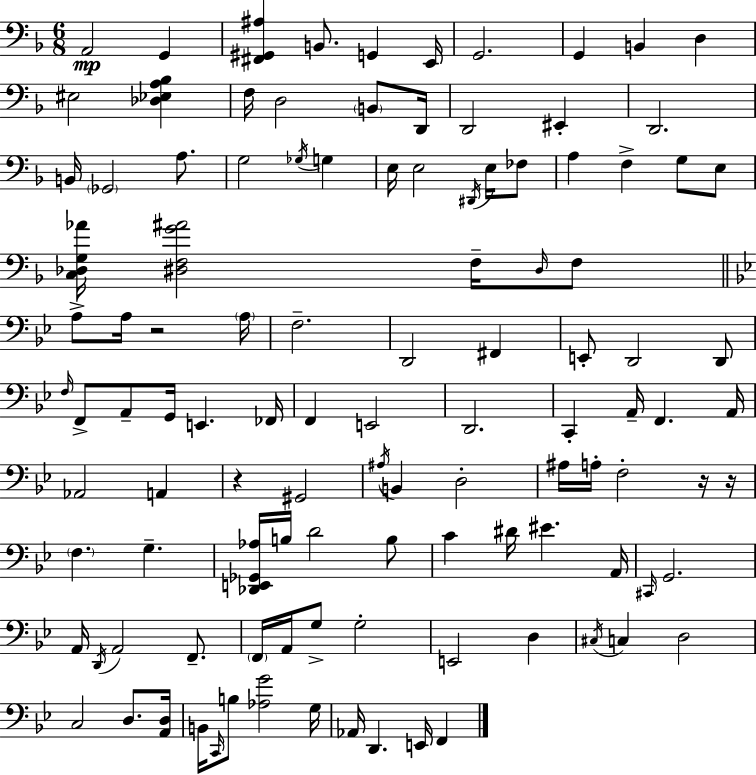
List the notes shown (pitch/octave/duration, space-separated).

A2/h G2/q [F#2,G#2,A#3]/q B2/e. G2/q E2/s G2/h. G2/q B2/q D3/q E#3/h [Db3,Eb3,A3,Bb3]/q F3/s D3/h B2/e D2/s D2/h E#2/q D2/h. B2/s Gb2/h A3/e. G3/h {Gb3/s} G3/q E3/s E3/h {D#2/s} E3/s Fb3/e A3/q F3/q G3/e E3/e [C3,Db3,G3,Ab4]/s [D#3,F3,G4,A#4]/h F3/s {D#3/s} F3/e A3/e A3/s R/h A3/s F3/h. D2/h F#2/q E2/e D2/h D2/e {F3/s} F2/e A2/e G2/s E2/q. Fb2/s F2/q E2/h D2/h. C2/q A2/s F2/q. A2/s Ab2/h A2/q R/q G#2/h {A#3/s} B2/q D3/h A#3/s A3/s F3/h R/s R/s F3/q. G3/q. [Db2,E2,Gb2,Ab3]/s B3/s D4/h B3/e C4/q D#4/s E#4/q. A2/s {C#2/s} G2/h. A2/s {D2/s} A2/h F2/e. F2/s A2/s G3/e G3/h E2/h D3/q {C#3/s} C3/q D3/h C3/h D3/e. [A2,D3]/s B2/s {C2/s} B3/e [Ab3,G4]/h G3/s Ab2/s D2/q. E2/s F2/q